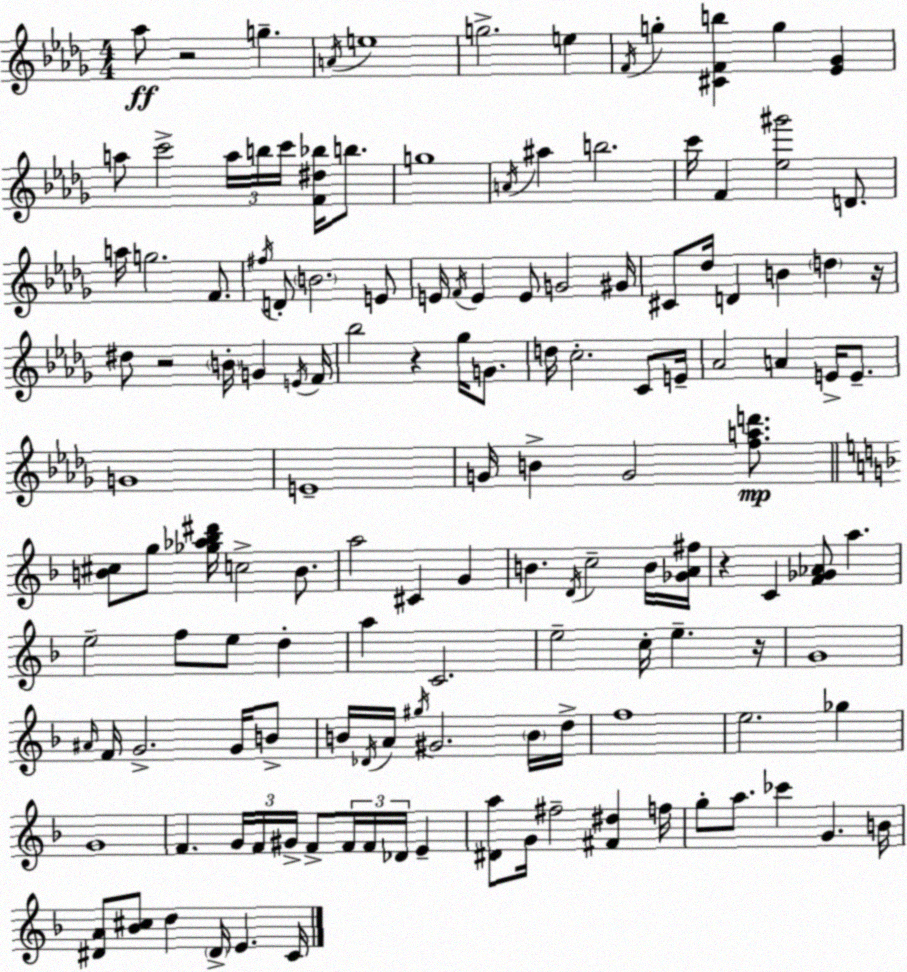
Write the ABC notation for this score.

X:1
T:
M:4/4
L:1/8
K:Bbm
!ff!a z4 !tenuto!=g3 | {/=A/2} =e8 | !accent!=g6 =e2 | {/F/2} .=g2 [^CF=b]2 =g2 [E_G]2 |
=a !accent!c'4 (3=a/2 =b/2 c'/2 [F^d_b]/2 =b3/2 | =g8 | {/=A/2} ^a2 =b6 | c'/2 F2 [e^g']4 =D3/2 |
=a/2 =g6 F3/2 | {/^f/2} .=D =B6 =E | =E/2 {/F/2} =E2 =E =G4 ^G/2 | ^C d/2 =D2 =B2 =d2 z/2 |
^d z4 .=B/2 =G2 {/=E/2} F/2 | b4 z2 g/2 =G3/2 | =d/2 .c6 C !tenuto!=E/2 | A4 =A2 !accent!=E/2 !tenuto!=E3/2 |
=G8 | !tenuto!=E8 | =G/2 !accent!=B2 =G4 !mp![f=a=d']3/2 ||
K:Dm
[=B^c] g [_g_a_b^d']/2 !accent!=c4 =B3/2 | a4 ^C2 G2 | =B3 {/D/2} !tenuto!c4 =B/2 [_GA^f]/2 | z2 C2 [F_G_A] =a3 |
!tenuto!e4 f e .d2 | a2 C6 | !tenuto!e4 .c/2 !tenuto!e3 z/2 | G8 |
{^A/2} F/2 !accent!G6 G/2 !accent!=B | =B/2 {/_D/2} A/2 {/^g/2} ^G6 =B/2 !accent!=d/2 | f8 | e6 _g2 |
G8 | F3 (3G/2 F/2 !accent!^G/2 !accent!F (3F/2 F/2 _D/2 !tenuto!E2 | [^Da] G/2 !tenuto!^f4 [^F^d]2 =f/2 | .g a3/2 _c'2 G3 =B/2 |
[^DA] [B^c] =d2 !accent!^D/2 E3 =C/2 |]